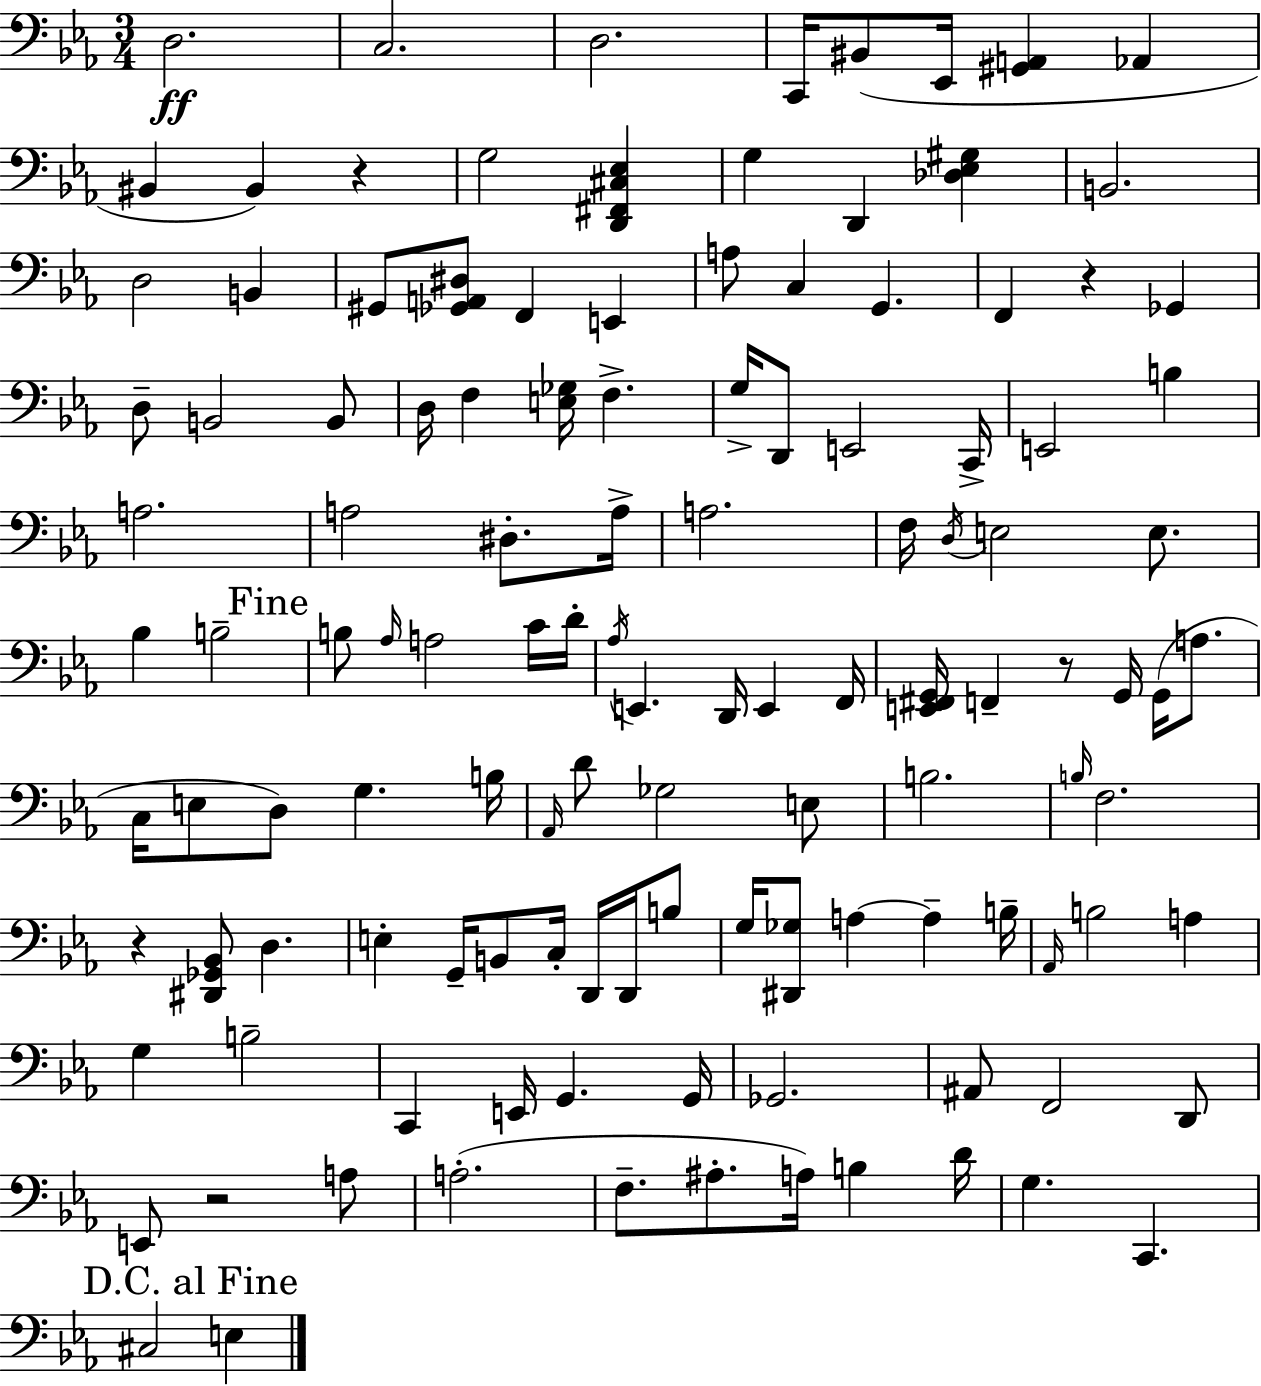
D3/h. C3/h. D3/h. C2/s B#2/e Eb2/s [G#2,A2]/q Ab2/q B#2/q B#2/q R/q G3/h [D2,F#2,C#3,Eb3]/q G3/q D2/q [Db3,Eb3,G#3]/q B2/h. D3/h B2/q G#2/e [Gb2,A2,D#3]/e F2/q E2/q A3/e C3/q G2/q. F2/q R/q Gb2/q D3/e B2/h B2/e D3/s F3/q [E3,Gb3]/s F3/q. G3/s D2/e E2/h C2/s E2/h B3/q A3/h. A3/h D#3/e. A3/s A3/h. F3/s {D3/s} E3/h E3/e. Bb3/q B3/h B3/e {Ab3/s} A3/h C4/s D4/s {Ab3/s} E2/q. D2/s E2/q F2/s [E2,F#2,G2]/s F2/q R/e G2/s G2/s A3/e. C3/s E3/e D3/e G3/q. B3/s {Ab2/s} D4/e Gb3/h E3/e B3/h. {B3/s} F3/h. R/q [D#2,Gb2,Bb2]/e D3/q. E3/q G2/s B2/e C3/s D2/s D2/s B3/e G3/s [D#2,Gb3]/e A3/q A3/q B3/s {Ab2/s} B3/h A3/q G3/q B3/h C2/q E2/s G2/q. G2/s Gb2/h. A#2/e F2/h D2/e E2/e R/h A3/e A3/h. F3/e. A#3/e. A3/s B3/q D4/s G3/q. C2/q. C#3/h E3/q